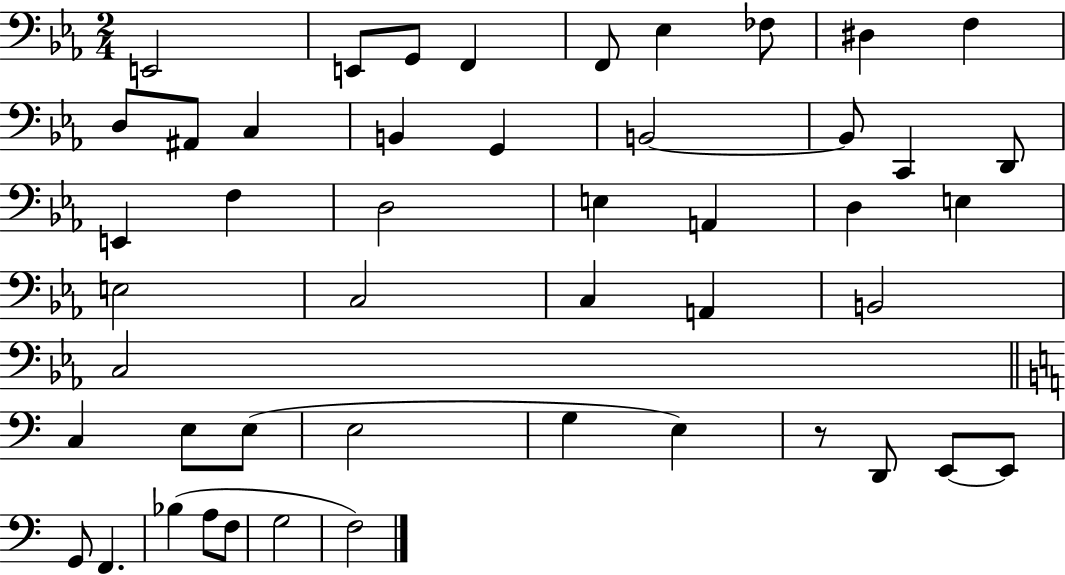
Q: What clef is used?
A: bass